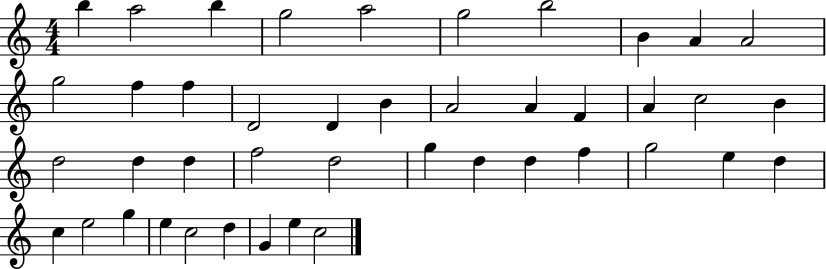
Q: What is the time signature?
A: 4/4